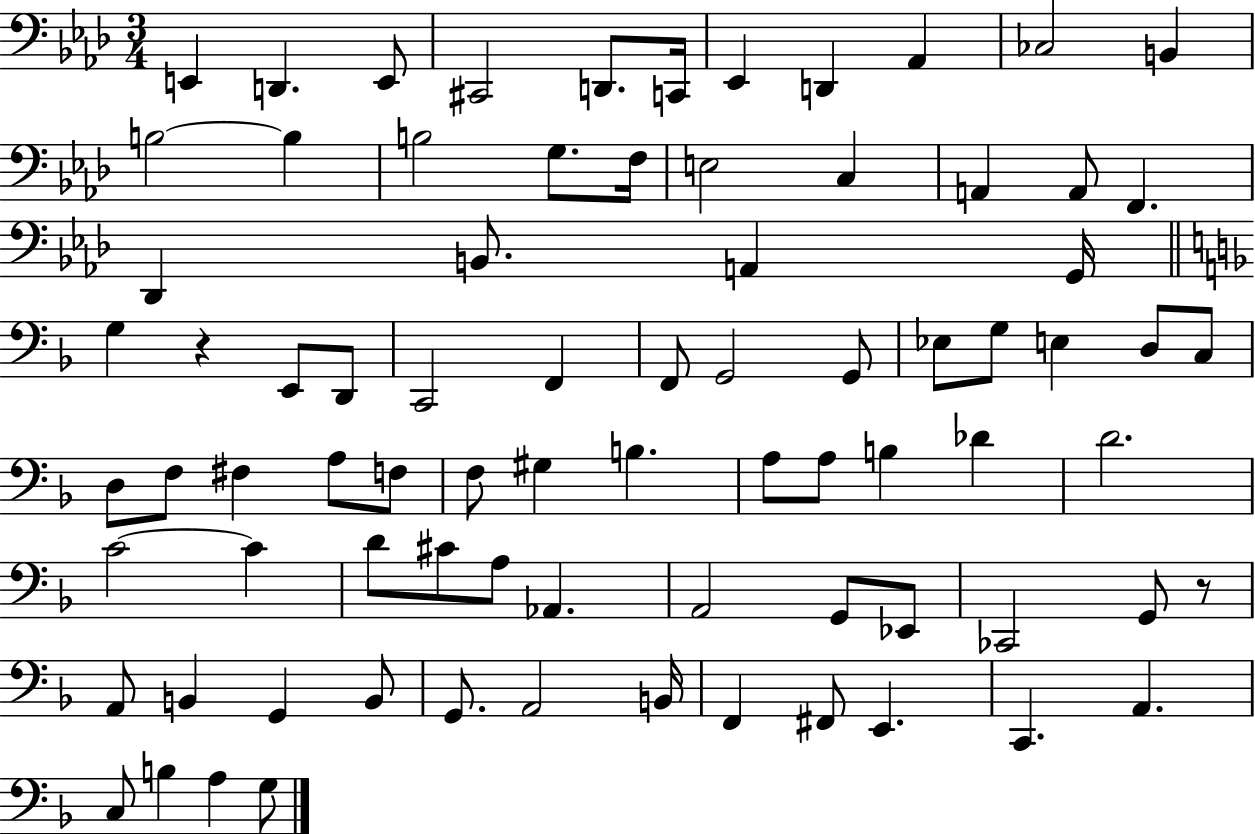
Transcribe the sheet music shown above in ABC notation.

X:1
T:
M:3/4
L:1/8
K:Ab clef=bass
=E,,2 =D,,3 =E,, | ^C,,4 =D,,3/2 =C,,/2 | E,,2 =D,,2 A,,2 | _C,4 =B,,2 |
=B,4- =B,2 | =B,4 G,3/2 F,/2 | =E,4 C,2 | =A,,2 =A,, F,,3 |
D,,2 =B,,3/2 =A,,2 G,,/2 ||
K:F clef=bass
G,2 z2 E,, D,, | C,,4 F,,2 | F,, G,,4 G,, | _E, G, =E,2 D, C, |
D, F, ^F,2 A, =F, | F, ^G,2 =B,3 | A, A, =B,2 _D2 | D6 |
C4- C2 | D ^C A, _A,,3 | A,,4 G,, _E,, | _C,,4 G,, z |
A,, =B,,2 G,,2 =B,, | G,,3/2 A,,4 =B,,/2 | F,,2 ^F,, E,,3 | C,,3 A,,3 |
C, =B,2 A,2 G, |]